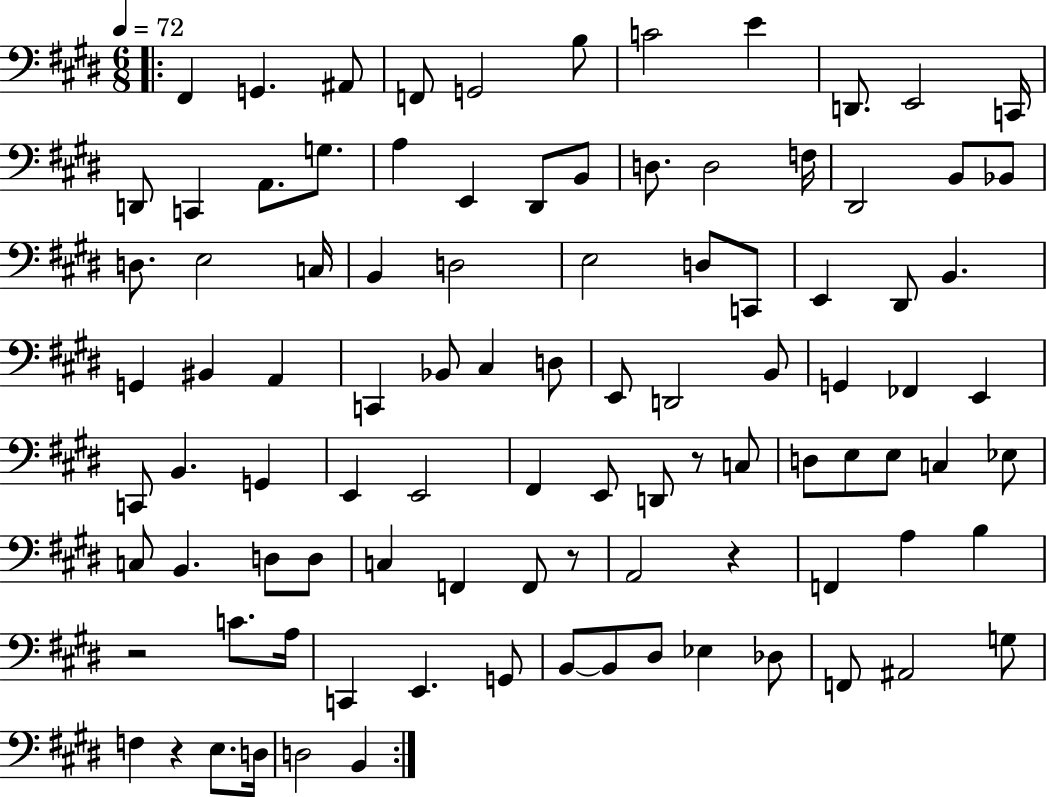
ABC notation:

X:1
T:
M:6/8
L:1/8
Q:1/4=72
K:E clef=bass
|: F,,2 =G,,3 ^A,, | =F,, =G,,4 B, | =C4 E2 | =D,,3/2 E,,4 =C,,/2 |
=D,, =C,,2 A,,3/2 =G,3/2 | A,2 E,,2 D,, B,, | =D,3/2 =D,4 =F,/2 | D,,4 B,, _B,, |
=D,3/2 E,4 =C,/2 | B,,2 =D,4 | E,4 =D, =C,, | E,,2 D,, B,,3 |
=G,,2 ^B,,2 A,,2 | =C,,2 _B,, ^C,2 =D, | E,, =D,,4 B,, | =G,,2 _F,,2 E,,2 |
=C,, B,,3 =G,,2 | E,,2 E,,4 | F,,2 E,, =D,, z =C, | =D, E, E, =C,2 _E, |
=C, B,,3 =D, =D, | =C,2 =F,,2 =F,, z | A,,4 z2 | =F,,2 A,2 B,2 |
z4 =C3/2 A,/2 | =C,,2 E,,3 =G,, | B,,- B,, D, _E,2 _D, | =F,, ^A,,4 =G, |
=F,2 z2 E,3/2 =D,/2 | =D,4 B,,2 :|